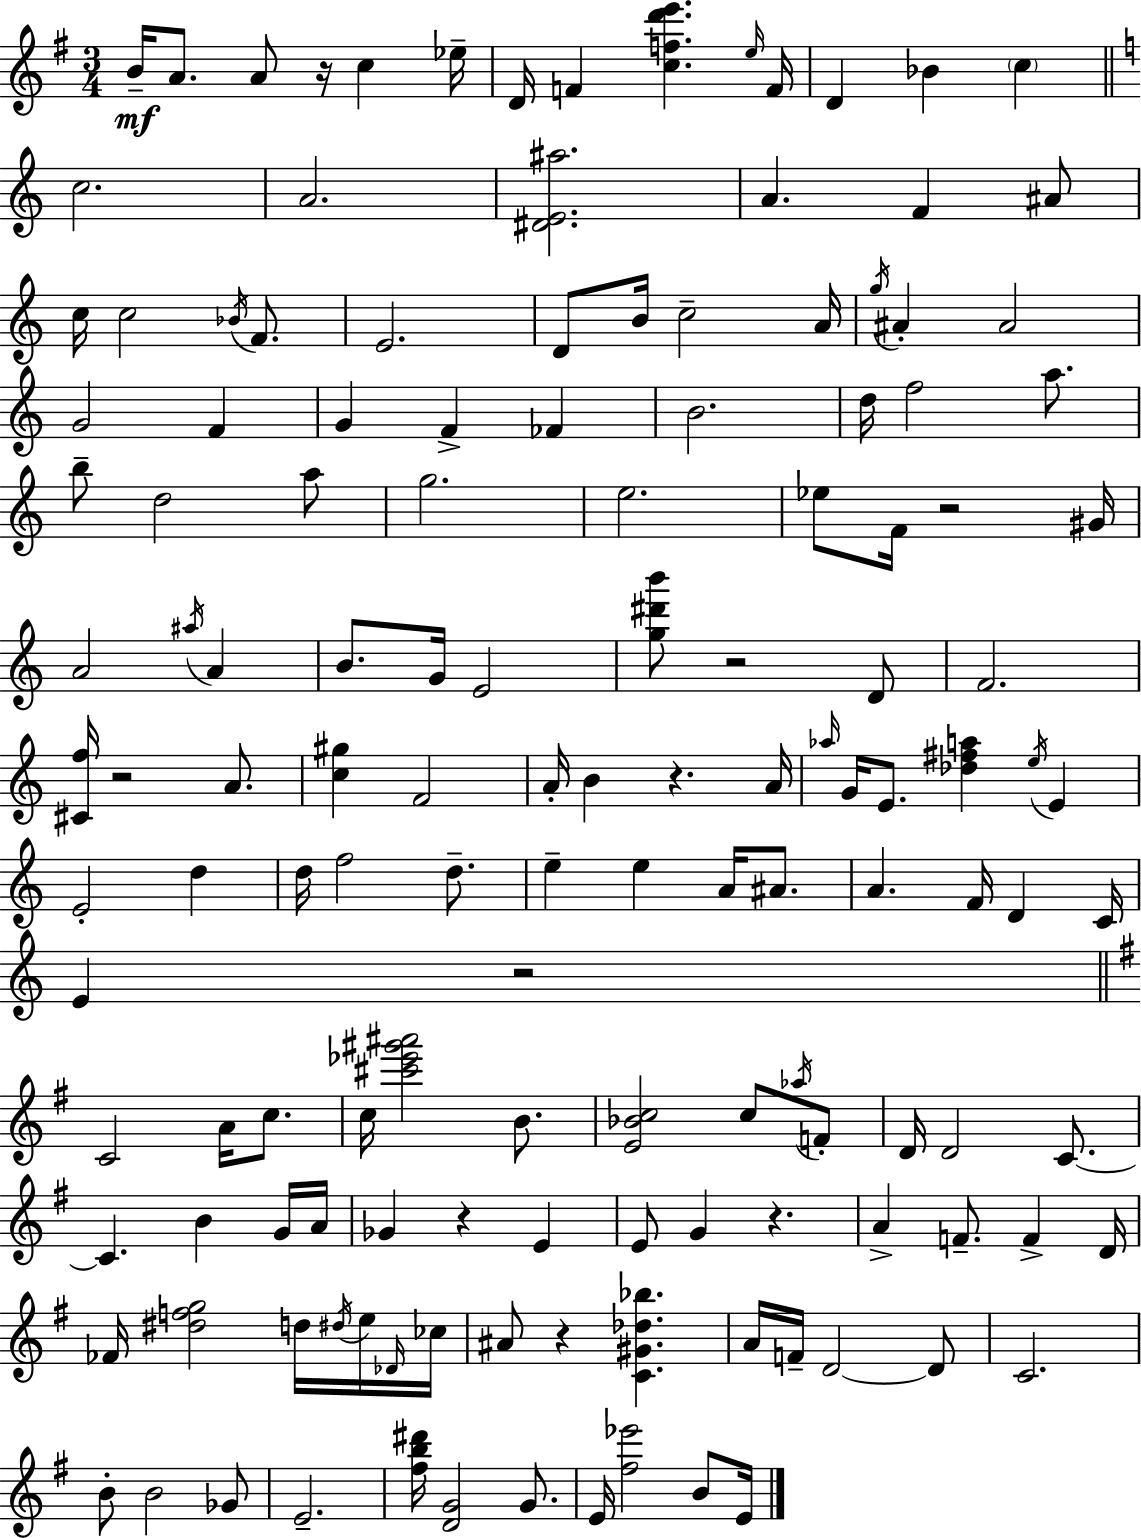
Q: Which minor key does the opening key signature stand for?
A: E minor